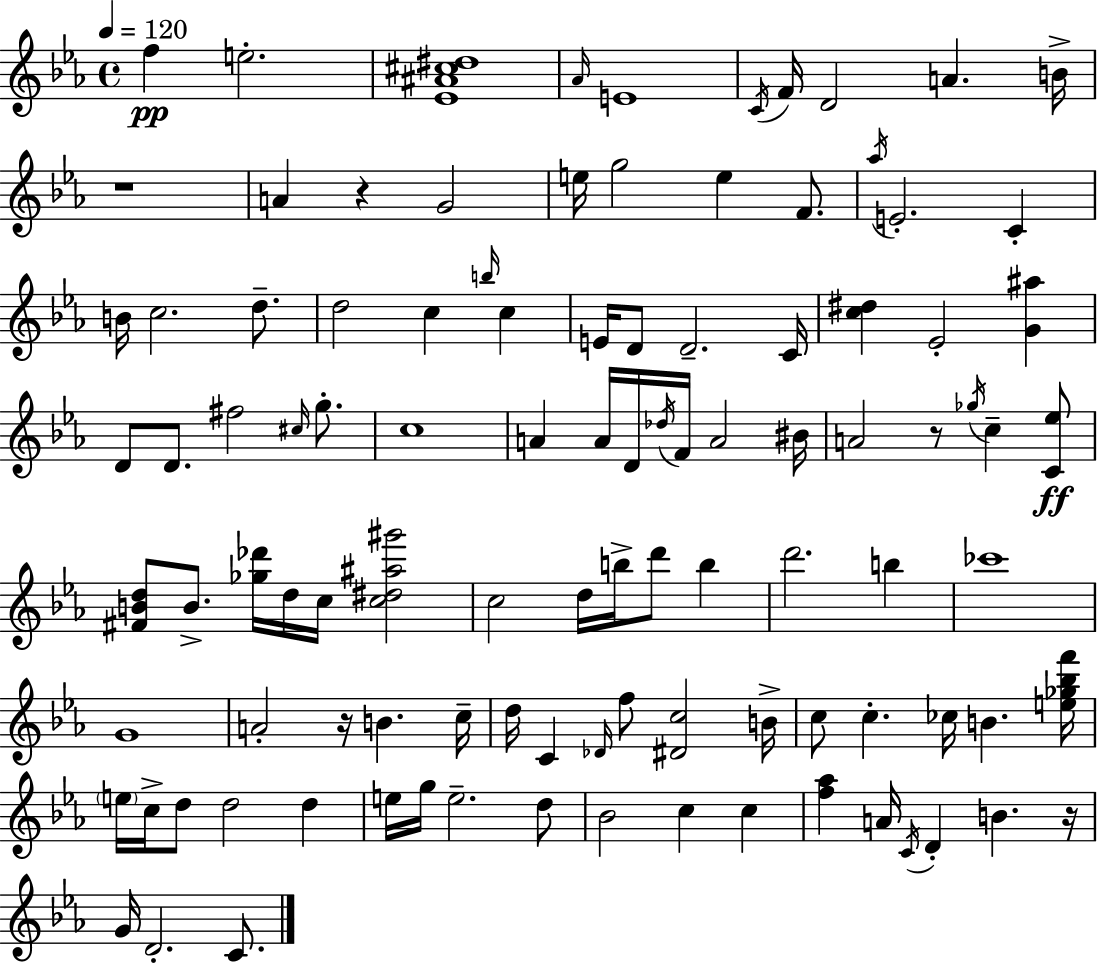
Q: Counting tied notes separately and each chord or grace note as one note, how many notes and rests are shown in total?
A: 104